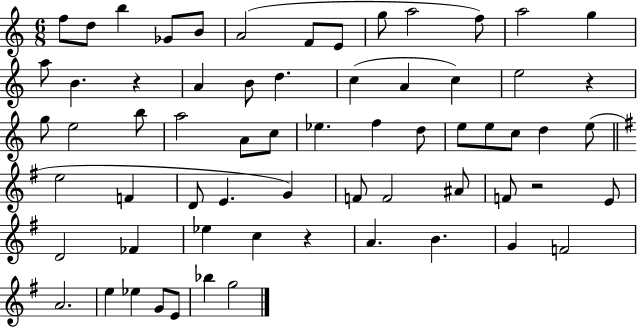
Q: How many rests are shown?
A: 4